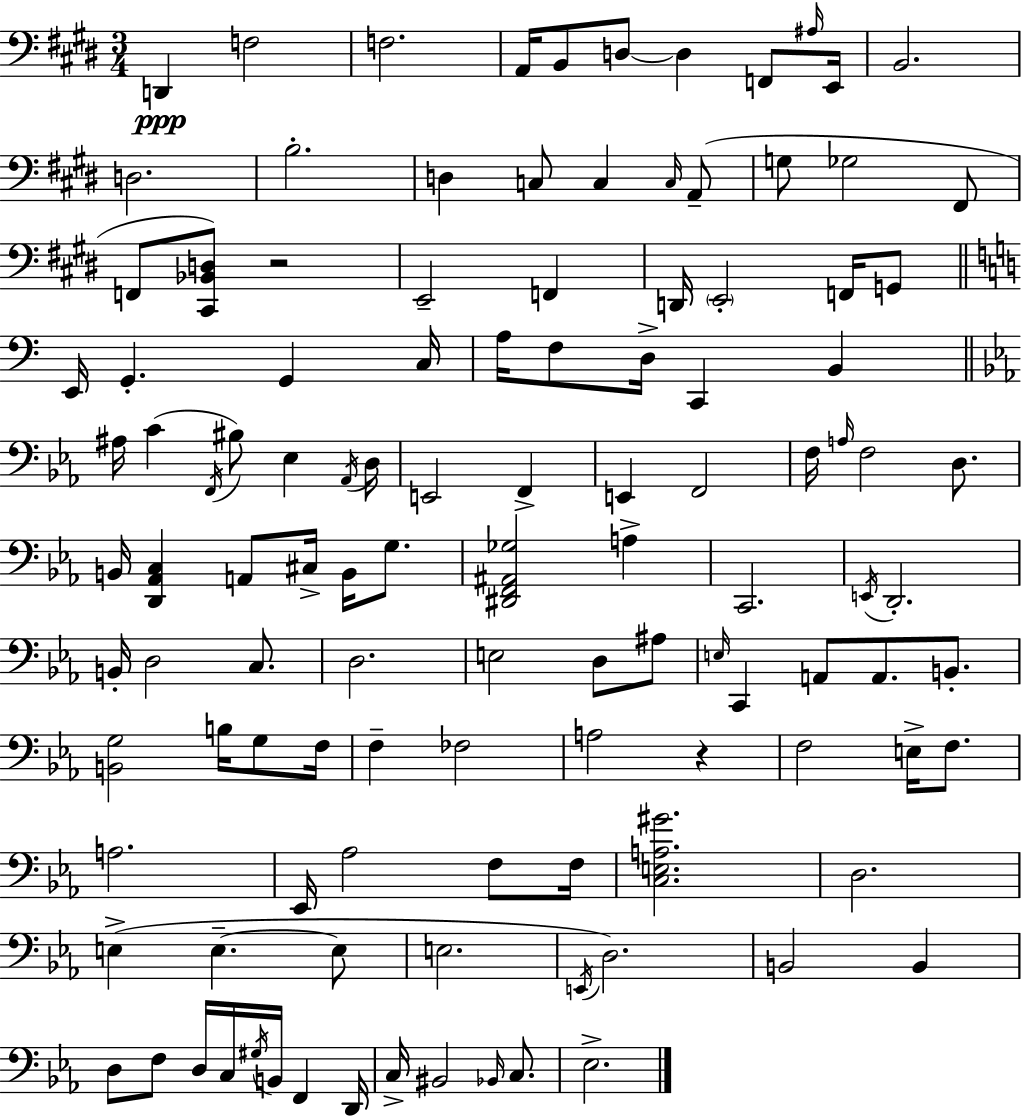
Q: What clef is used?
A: bass